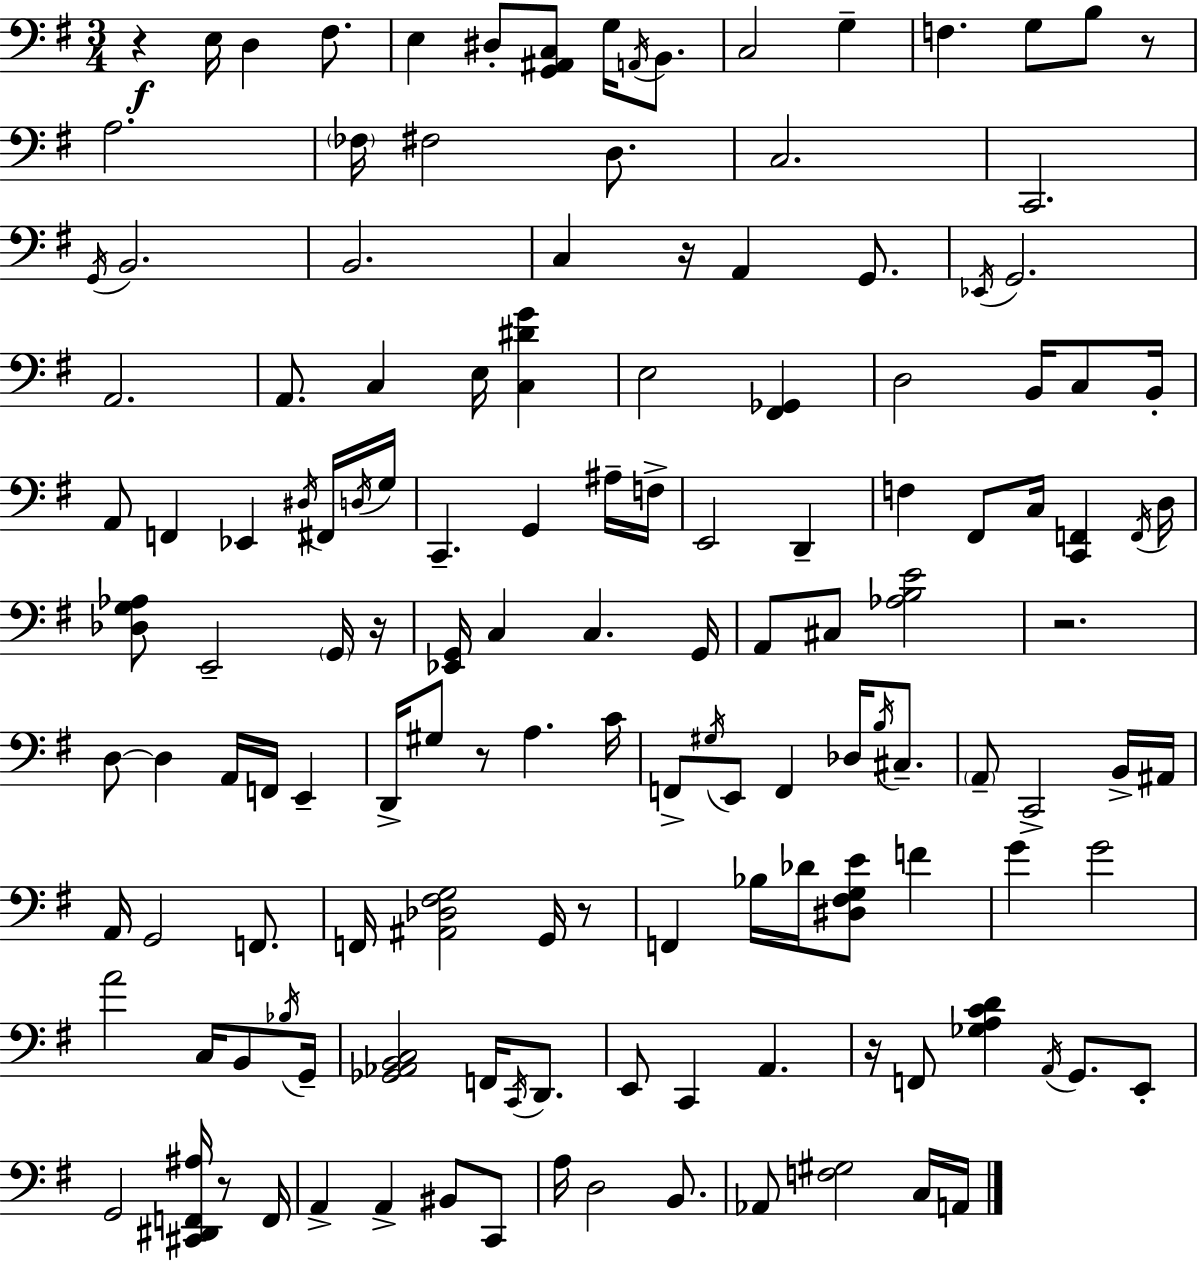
X:1
T:
M:3/4
L:1/8
K:Em clef=bass
!f!z2 E,/2 D,2 F,3/2 | E,2 .^D, [G,,^A,,C,] G,/2 {/=A,,/2} B,,3/2 | C,4 !tenuto!G,2 | =F,3 G, B, z |
A,6 | _F,/2 ^F,4 D,3/2 | C,6 | C,,6 |
{/G,,/2} B,,6 | B,,6 | C,2 z/2 A,,2 G,,3/2 | {/_E,,/2} G,,6 |
A,,6 | A,,3/2 C,2 E,/2 [C,^DG]2 | E,4 [F,,_G,,]2 | D,4 B,,/2 C, .B,,/2 |
A,, =F,,2 _E,,2 {/^D,/2} ^F,,/2 {/=D,/2} G,/2 | !tenuto!C,,3 G,,2 !tenuto!^A,/2 !accent!=F,/2 | E,,4 !tenuto!D,,2 | =F,2 ^F,, C,/2 [C,,=F,,]2 {/=F,,/2} D,/2 |
[_D,G,_A,] !tenuto!E,,4 G,,/2 z/2 | [_E,,G,,]/2 C,2 C,3 G,,/2 | A,, ^C, [_A,B,E]4 | z6 |
D,- D,2 A,,/2 =F,,/2 !tenuto!E,,2 | !accent!D,,/2 ^G, z A,3 C/2 | !accent!=F,, {/^G,/2} E,, =F,,2 _D,/2 {/B,/2} !tenuto!^C,3/2 | !tenuto!A,, !accent!C,,4 !accent!B,,/2 ^A,,/2 |
A,,/2 G,,4 =F,,3/2 | =F,,/2 [^A,,_D,^F,G,]4 G,,/2 z | =F,,2 _B,/2 _D/2 [^D,^F,G,E] =F2 | G2 G4 |
A4 C,/2 B,, {/_B,/2} !tenuto!G,,/2 | [_G,,_A,,B,,C,]4 =F,,/2 {/C,,/2} D,,3/2 | E,, C,,2 A,,3 | z/2 =F,, [_G,A,CD]2 {/A,,/2} =G,,3/2 .E,, |
G,,4 [^C,,^D,,=F,,^A,]/2 z =F,,/2 | !accent!A,,2 !accent!A,,2 ^B,, C,, | A,/2 D,4 B,,3/2 | _A,, [=F,^G,]4 C,/2 =A,,/2 |]